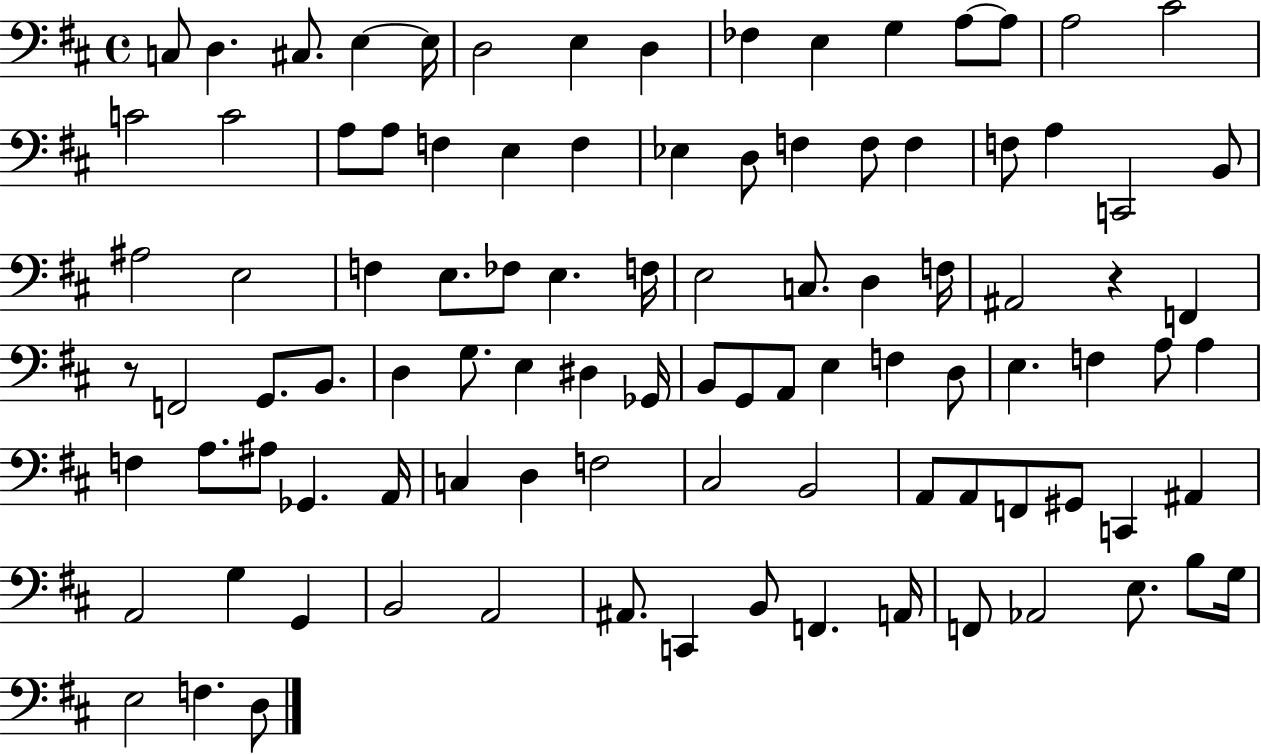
X:1
T:
M:C
L:1/8
K:D clef=bass
=C, D,3 ^C,3/2 E,2- E,/2 | D,4 E,2 D,2 | _F,2 E,2 G,2 A,- A, | A,4 C4 |
=C4 =C4 | A, A, =F,2 E,2 =F,2 | _E,2 D, =F,2 =F, =F,2 | =F, A,2 =C,,4 B,, |
^A,4 E,4 | =F,2 E,3/2 _F, E,3 =F,/2 | E,4 =C,3/2 D,2 =F,/2 | ^A,,4 z2 =F,,2 |
z =F,,4 G,,3/2 B,,3/2 | D,2 G,3/2 E,2 ^D,2 _G,,/2 | B,, G,, A,, E,2 =F,2 D, | E,3 =F,2 A, A,2 |
=F,2 A,3/2 ^A, _G,,3 =A,,/2 | =C,2 D,2 =F,4 | C,4 B,,4 | A,, A,, =F,, ^G,, =C,,2 ^A,,2 |
A,,4 G,2 G,,2 | B,,4 A,,4 | ^A,,3/2 =C,,2 B,, =F,,3 =A,,/2 | =F,, _A,,4 E,3/2 B, G,/2 |
E,4 =F,3 D, |]